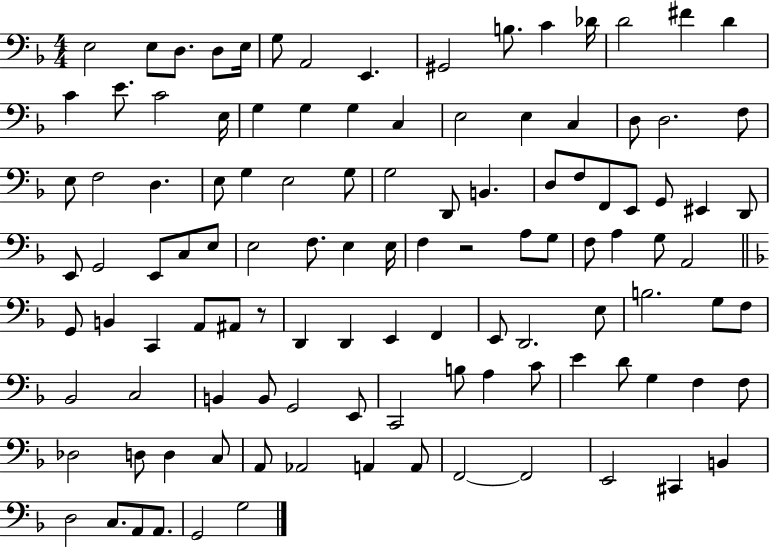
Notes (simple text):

E3/h E3/e D3/e. D3/e E3/s G3/e A2/h E2/q. G#2/h B3/e. C4/q Db4/s D4/h F#4/q D4/q C4/q E4/e. C4/h E3/s G3/q G3/q G3/q C3/q E3/h E3/q C3/q D3/e D3/h. F3/e E3/e F3/h D3/q. E3/e G3/q E3/h G3/e G3/h D2/e B2/q. D3/e F3/e F2/e E2/e G2/e E#2/q D2/e E2/e G2/h E2/e C3/e E3/e E3/h F3/e. E3/q E3/s F3/q R/h A3/e G3/e F3/e A3/q G3/e A2/h G2/e B2/q C2/q A2/e A#2/e R/e D2/q D2/q E2/q F2/q E2/e D2/h. E3/e B3/h. G3/e F3/e Bb2/h C3/h B2/q B2/e G2/h E2/e C2/h B3/e A3/q C4/e E4/q D4/e G3/q F3/q F3/e Db3/h D3/e D3/q C3/e A2/e Ab2/h A2/q A2/e F2/h F2/h E2/h C#2/q B2/q D3/h C3/e. A2/e A2/e. G2/h G3/h